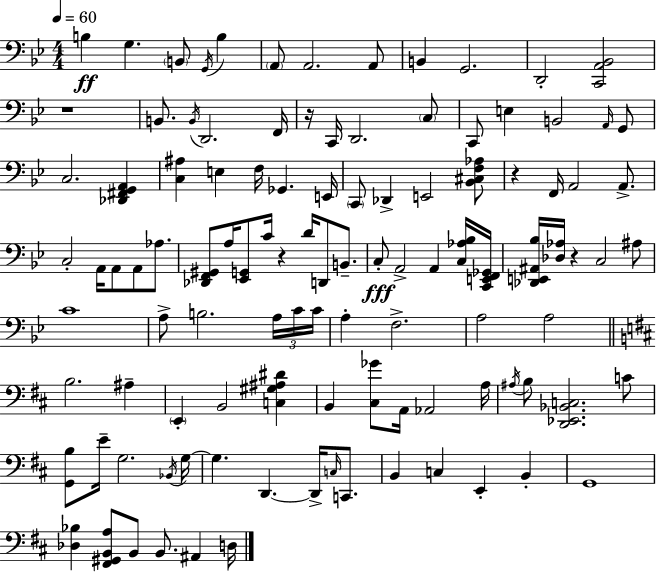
X:1
T:
M:4/4
L:1/8
Q:1/4=60
K:Gm clef=bass
!ff!=B,2 G,3 =B,, {/G,,/2} =B,2 | A,, A,,6 A,, | =B,,2 G,,6 | .D,,4 [C,,A,,B,,]4 |
z8 | =B,,3/2 {/=B,,/2} D,,6 F,,/2 | z/2 C,,/2 D,,6 C, | C,, =E,2 =B,,4 {A,,/2} G,, |
C,6 [_D,,^F,,G,,A,,]2 | [C,^A,]2 =E,2 F,/2 _G,,3 =E,,/2 | C,, !accent!_D,,2 =E,,4 [B,,^C,F,_A,] | z2 F,,/2 A,,4 !accent!A,,3/2 |
.C,4 A,,/2 A,, A,, _A,3/2 | [_D,,F,,^G,,] A,/2 [E,,=G,,] C/2 z2 =D/2 =D,, !tenuto!=B,,3/2 | !fff!.C, !accent!A,,4 A,,2 [C,_A,B,]/2 [C,,=E,,F,,_G,,]/2 | [_D,,=E,,^A,,B,]/2 [_D,_A,]/2 z2 C,4 ^A, |
C8 | !accent!A, =B,6 (3A,/2 C/2 C/2 | .A,2 !accent!F,6 | A,4 A,4 ||
K:D clef=bass
B,6 !tenuto!^A,2 | .E,,2 B,,4 [=C,^G,^A,^D]2 | B,,2 [C,_G] A,,/2 _A,,4 =A,/2 | {/^A,/2} B, [D,,_E,,_B,,=C,]6 =C |
[G,,B,] !tenuto!E/2 G,6 {/_B,,/2} G,/2- | G,3 D,,3- !accent!D,,/2 {=C,/2} =C,,3/2 | B,,2 =C,2 .E,,2 .B,,2 | G,,8 |
[_D,_B,]2 [F,,^G,,=B,,A,] =B,, =B,,3/2 ^A,,2 =D,/2 |]